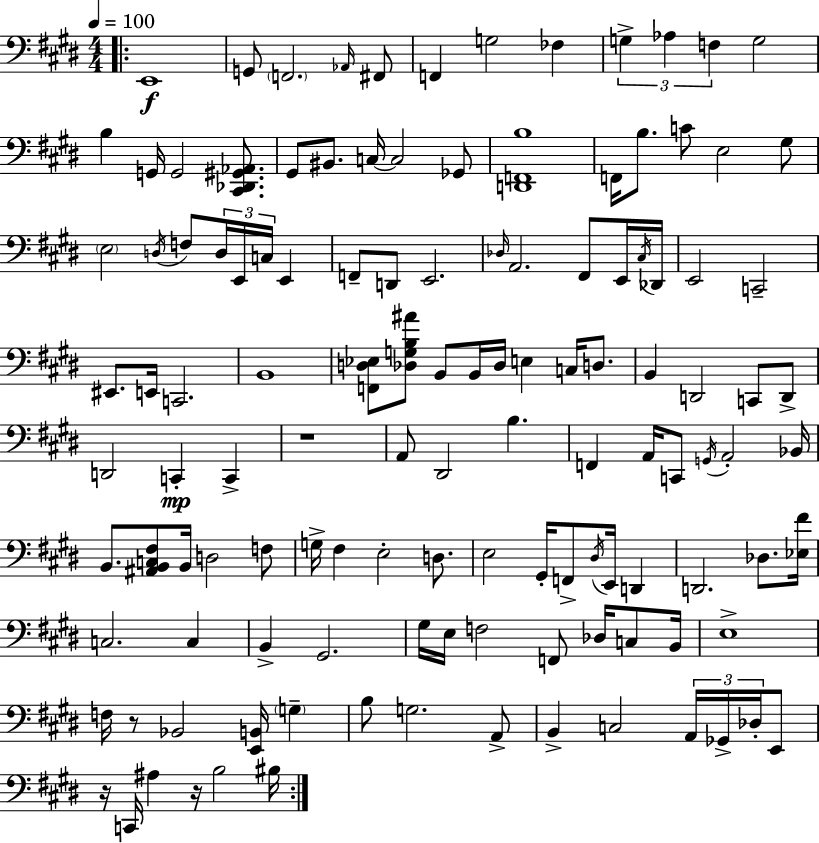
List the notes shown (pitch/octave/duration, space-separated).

E2/w G2/e F2/h. {Ab2/s} F#2/e F2/q G3/h Fb3/q 3(G3/q Ab3/q F3/q) G3/h B3/q G2/s G2/h [C#2,Db2,G#2,Ab2]/e. G#2/e B#2/e. C3/s C3/h Gb2/e [D2,F2,B3]/w F2/s B3/e. C4/e E3/h G#3/e E3/h {D3/s} F3/e 3(D3/s E2/s C3/s) E2/q F2/e D2/e E2/h. {Db3/s} A2/h. F#2/e E2/s {C#3/s} Db2/s E2/h C2/h E#2/e. E2/s C2/h. B2/w [F2,D3,Eb3]/e [Db3,G3,B3,A#4]/e B2/e B2/s Db3/s E3/q C3/s D3/e. B2/q D2/h C2/e D2/e D2/h C2/q C2/q R/w A2/e D#2/h B3/q. F2/q A2/s C2/e {G2/s} A2/h Bb2/s B2/e. [A#2,B2,C3,F#3]/e B2/s D3/h F3/e G3/s F#3/q E3/h D3/e. E3/h G#2/s F2/e {D#3/s} E2/s D2/q D2/h. Db3/e. [Eb3,F#4]/s C3/h. C3/q B2/q G#2/h. G#3/s E3/s F3/h F2/e Db3/s C3/e B2/s E3/w F3/s R/e Bb2/h [E2,B2]/s G3/q B3/e G3/h. A2/e B2/q C3/h 3(A2/s Gb2/s Db3/s) E2/e R/s C2/s A#3/q R/s B3/h B#3/s